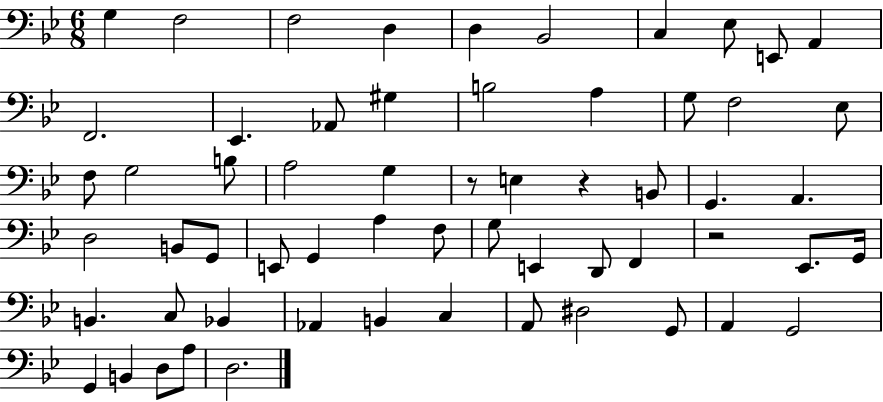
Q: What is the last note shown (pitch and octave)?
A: D3